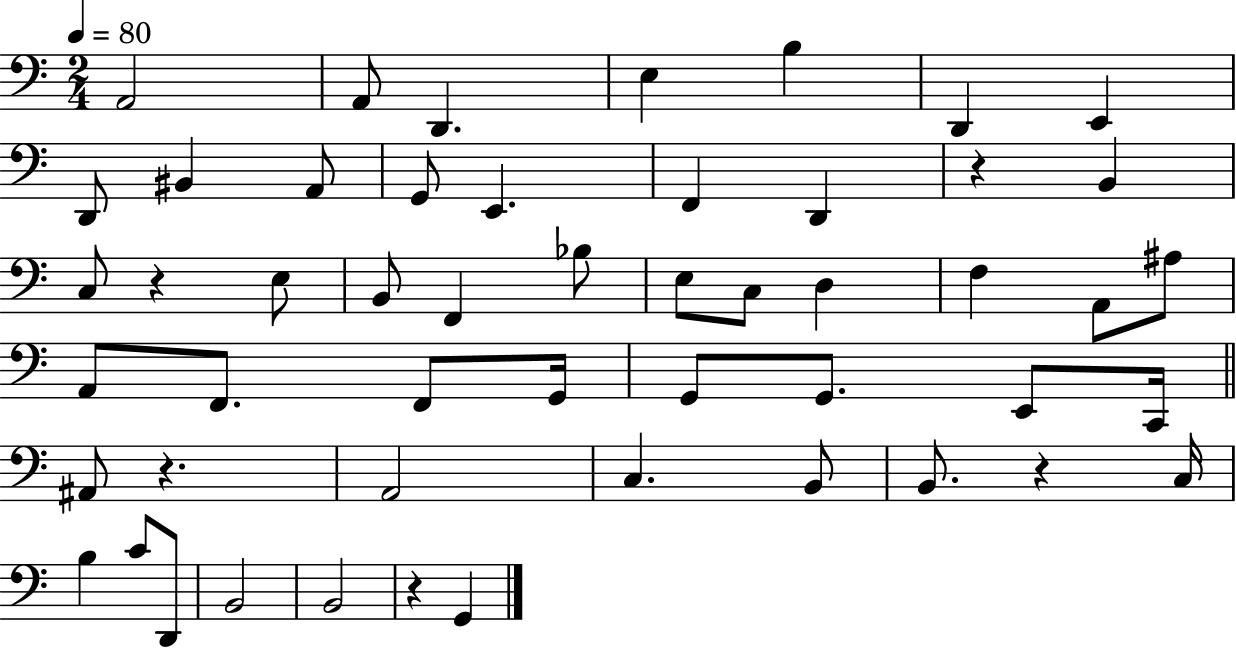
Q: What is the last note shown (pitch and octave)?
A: G2